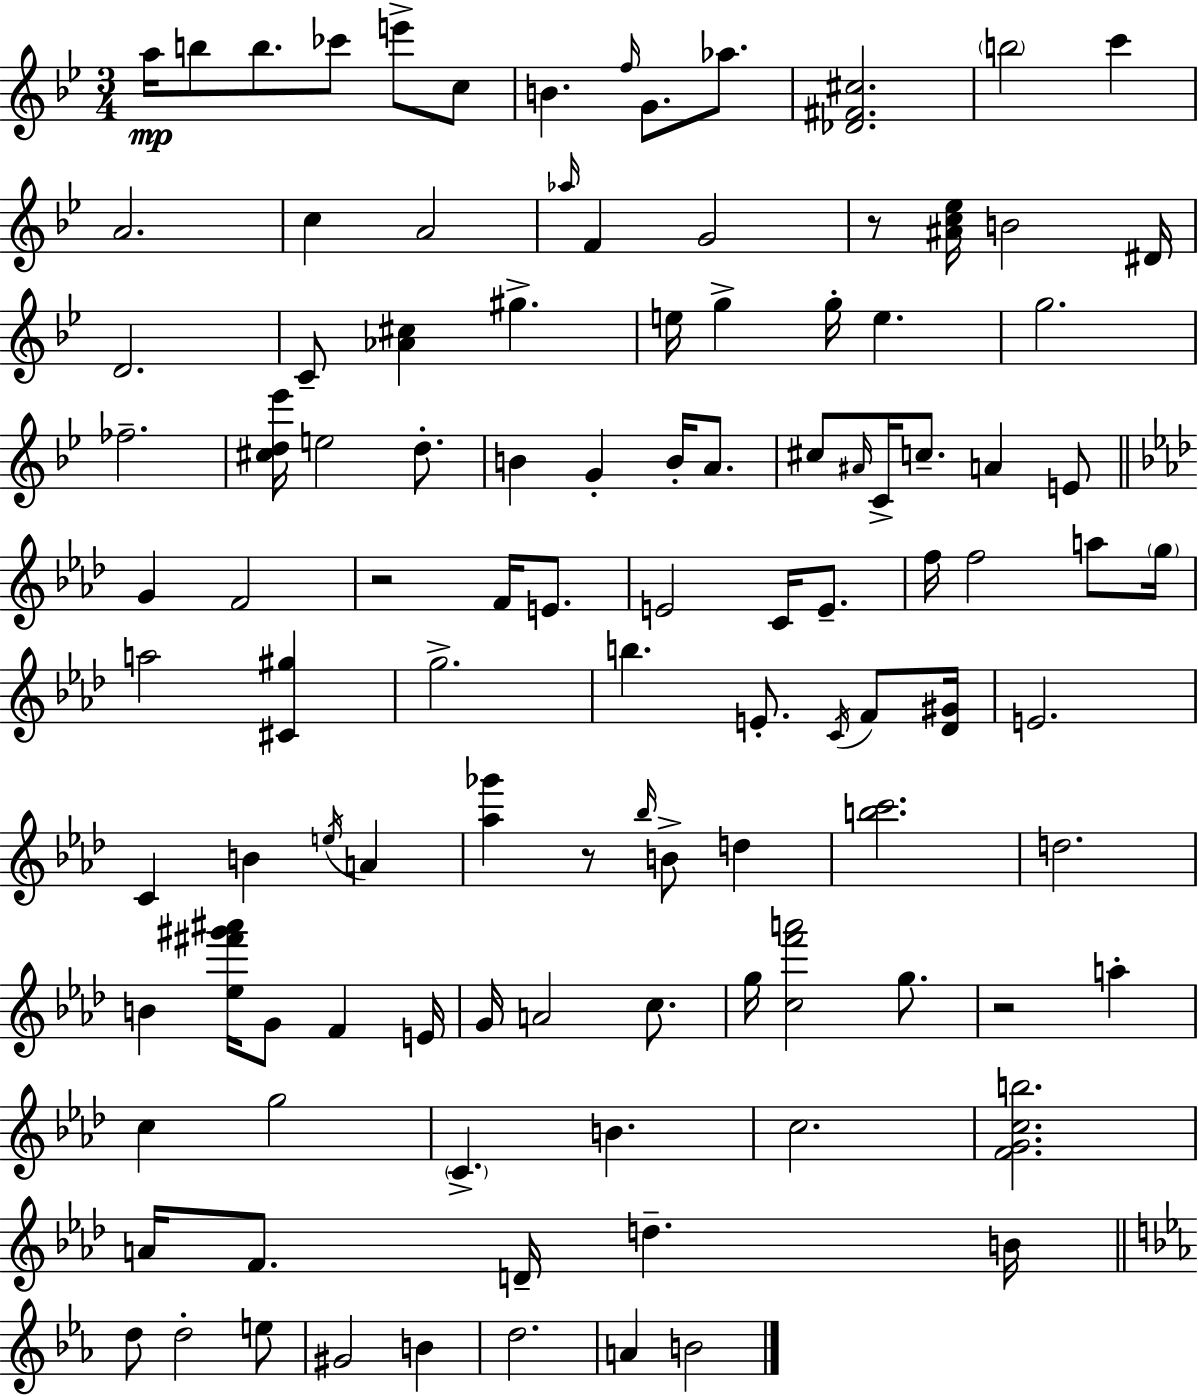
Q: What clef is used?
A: treble